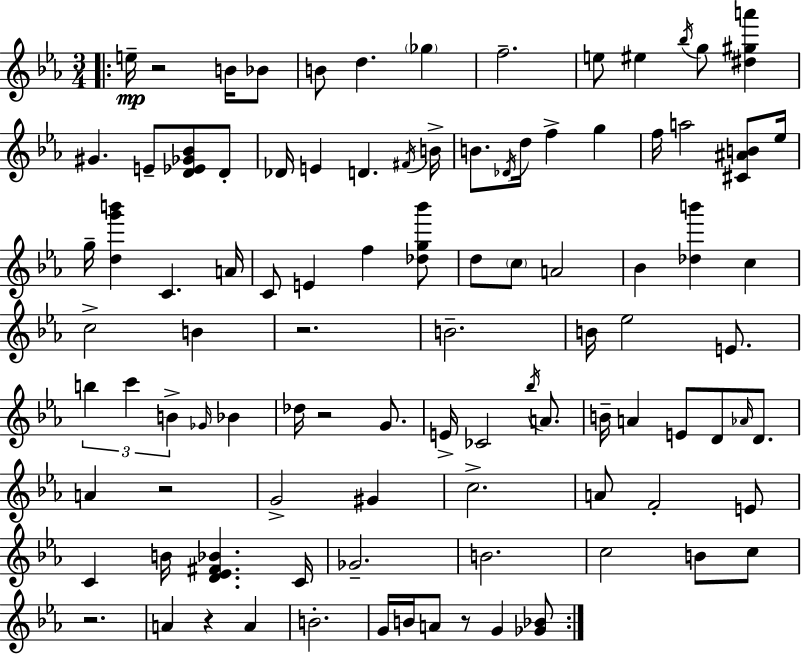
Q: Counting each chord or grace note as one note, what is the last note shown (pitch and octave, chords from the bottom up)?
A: [Gb4,Bb4]